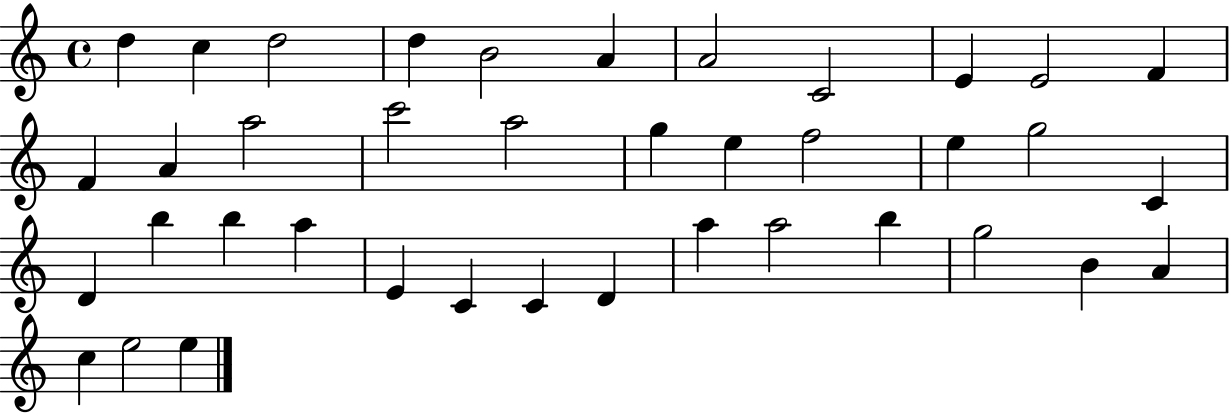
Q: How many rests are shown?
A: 0